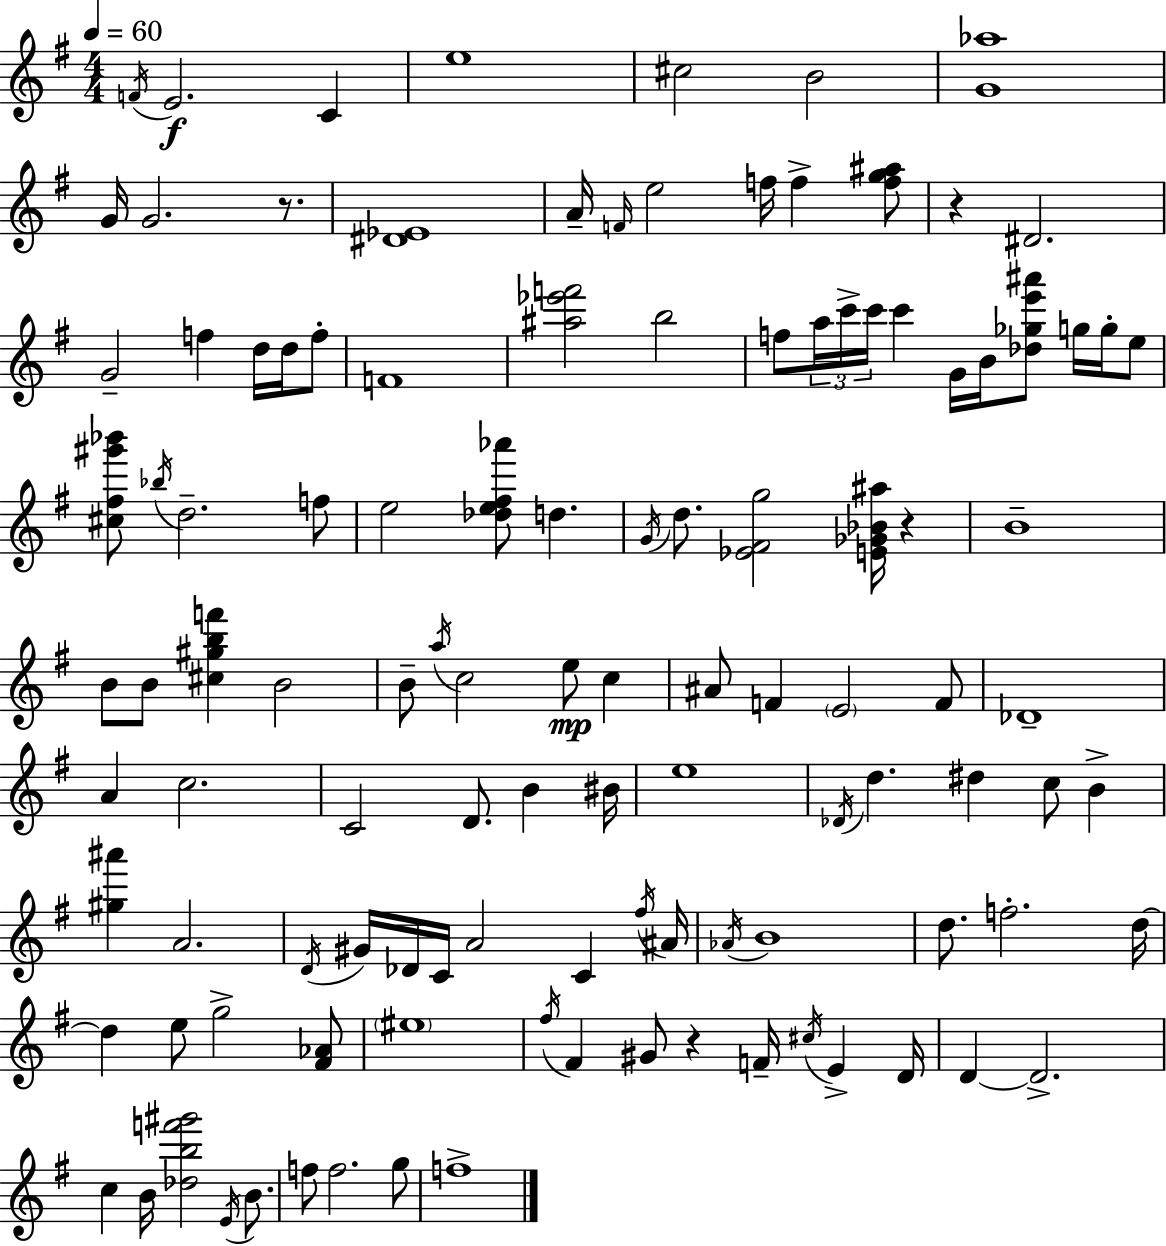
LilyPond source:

{
  \clef treble
  \numericTimeSignature
  \time 4/4
  \key g \major
  \tempo 4 = 60
  \acciaccatura { f'16 }\f e'2. c'4 | e''1 | cis''2 b'2 | <g' aes''>1 | \break g'16 g'2. r8. | <dis' ees'>1 | a'16-- \grace { f'16 } e''2 f''16 f''4-> <f'' g'' ais''>8 | r4 dis'2. | \break g'2-- f''4 d''16 d''16 f''8-. | f'1 | <ais'' ees''' f'''>2 b''2 | f''8 \tuplet 3/2 { a''16 c'''16-> c'''16 } c'''4 g'16 b'16 <des'' ges'' e''' ais'''>8 g''16 g''16-. e''8 | \break <cis'' fis'' gis''' bes'''>8 \acciaccatura { bes''16 } d''2.-- f''8 | e''2 <des'' e'' fis'' aes'''>8 d''4. | \acciaccatura { g'16 } d''8. <ees' fis' g''>2 <e' ges' bes' ais''>16 r4 | b'1-- | \break b'8 b'8 <cis'' gis'' b'' f'''>4 b'2 | b'8-- \acciaccatura { a''16 } c''2 e''8\mp c''4 | ais'8 f'4 \parenthesize e'2 f'8 | des'1-- | \break a'4 c''2. | c'2 d'8. b'4 bis'16 | e''1 | \acciaccatura { des'16 } d''4. dis''4 c''8 b'4-> | \break <gis'' ais'''>4 a'2. | \acciaccatura { d'16 } gis'16 des'16 c'16 a'2 c'4 \acciaccatura { fis''16 } ais'16 | \acciaccatura { aes'16 } b'1 | d''8. f''2.-. d''16~ | \break d''4 e''8 g''2-> <fis' aes'>8 | \parenthesize eis''1 | \acciaccatura { fis''16 } fis'4 gis'8 r4 f'16-- \acciaccatura { cis''16 } e'4-> d'16 | d'4~ d'2.-> | \break c''4 b'16 <des'' b'' f''' gis'''>2 \acciaccatura { e'16 } b'8. | f''8 f''2. g''8 | f''1-> | \bar "|."
}